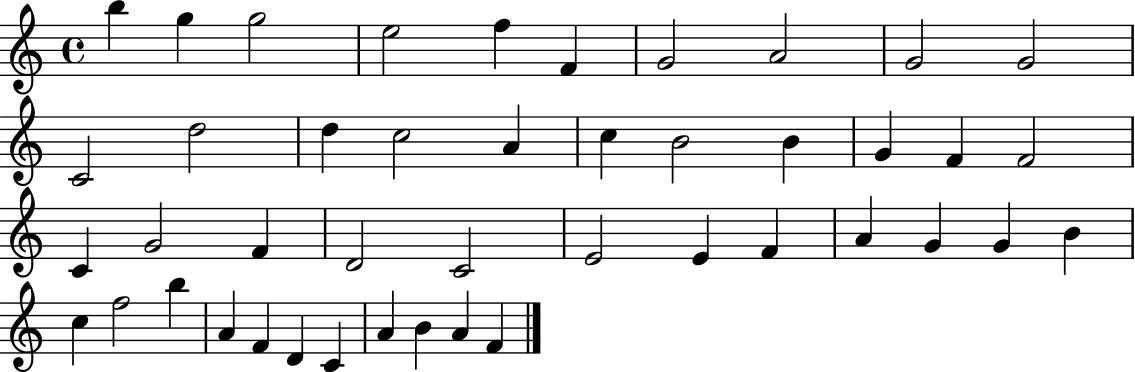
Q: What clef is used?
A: treble